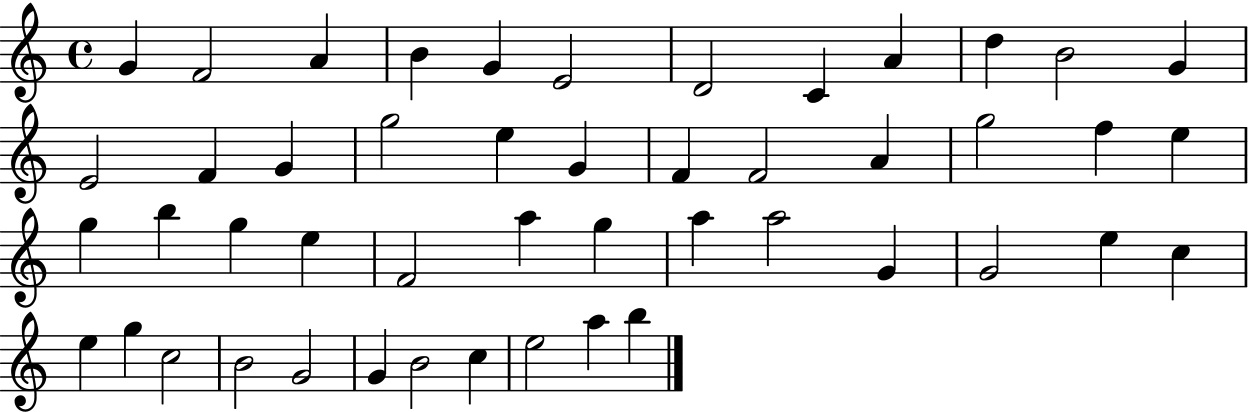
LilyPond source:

{
  \clef treble
  \time 4/4
  \defaultTimeSignature
  \key c \major
  g'4 f'2 a'4 | b'4 g'4 e'2 | d'2 c'4 a'4 | d''4 b'2 g'4 | \break e'2 f'4 g'4 | g''2 e''4 g'4 | f'4 f'2 a'4 | g''2 f''4 e''4 | \break g''4 b''4 g''4 e''4 | f'2 a''4 g''4 | a''4 a''2 g'4 | g'2 e''4 c''4 | \break e''4 g''4 c''2 | b'2 g'2 | g'4 b'2 c''4 | e''2 a''4 b''4 | \break \bar "|."
}